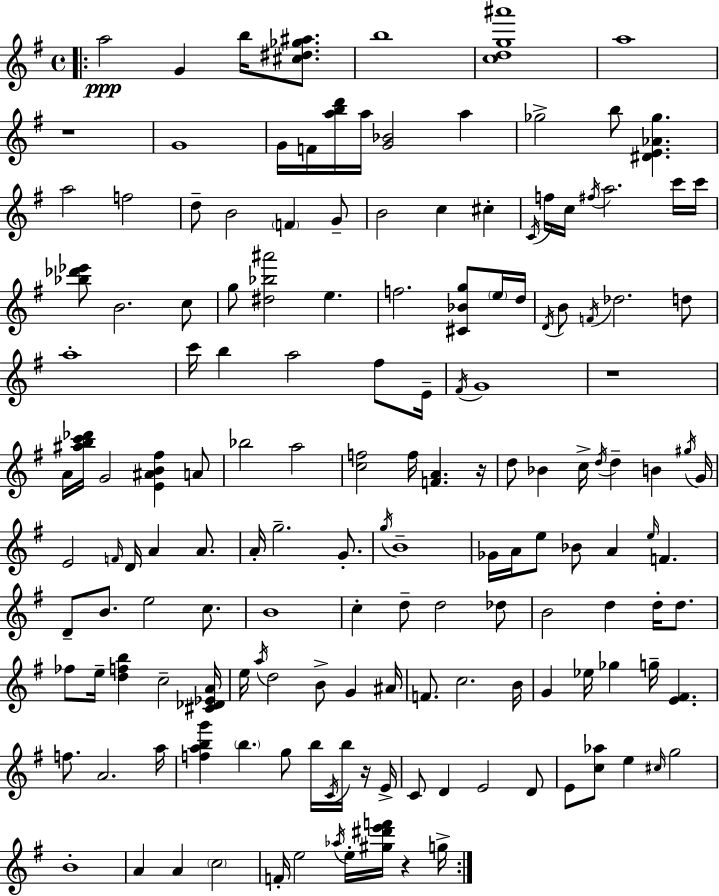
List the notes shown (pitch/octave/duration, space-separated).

A5/h G4/q B5/s [C#5,D#5,Gb5,A#5]/e. B5/w [C5,D5,G5,A#6]/w A5/w R/w G4/w G4/s F4/s [A5,B5,D6]/s A5/s [G4,Bb4]/h A5/q Gb5/h B5/e [D#4,E4,Ab4,Gb5]/q. A5/h F5/h D5/e B4/h F4/q G4/e B4/h C5/q C#5/q {C4/s} F5/s C5/s {F#5/s} A5/h. C6/s C6/s [Bb5,Db6,Eb6]/e B4/h. C5/e G5/e [D#5,Bb5,A#6]/h E5/q. F5/h. [C#4,Bb4,G5]/e E5/s D5/s {D4/s} B4/e {F4/s} Db5/h. D5/e A5/w C6/s B5/q A5/h F#5/e E4/s {F#4/s} G4/w R/w A4/s [A#5,B5,C6,Db6]/s G4/h [E4,A#4,B4,F#5]/q A4/e Bb5/h A5/h [C5,F5]/h F5/s [F4,A4]/q. R/s D5/e Bb4/q C5/s {D5/s} D5/q B4/q {G#5/s} G4/s E4/h {F4/s} D4/s A4/q A4/e. A4/s G5/h. G4/e. {G5/s} B4/w Gb4/s A4/s E5/e Bb4/e A4/q {E5/s} F4/q. D4/e B4/e. E5/h C5/e. B4/w C5/q D5/e D5/h Db5/e B4/h D5/q D5/s D5/e. Fb5/e E5/s [D5,F5,B5]/q C5/h [C#4,Db4,Eb4,A4]/s E5/s {A5/s} D5/h B4/e G4/q A#4/s F4/e. C5/h. B4/s G4/q Eb5/s Gb5/q G5/s [E4,F#4]/q. F5/e. A4/h. A5/s [F5,A5,B5,G6]/q B5/q. G5/e B5/s {C4/s} B5/s R/s E4/s C4/e D4/q E4/h D4/e E4/e [C5,Ab5]/e E5/q {C#5/s} G5/h B4/w A4/q A4/q C5/h F4/s E5/h {Ab5/s} E5/s [G#5,D#6,E6,F6]/s R/q G5/s